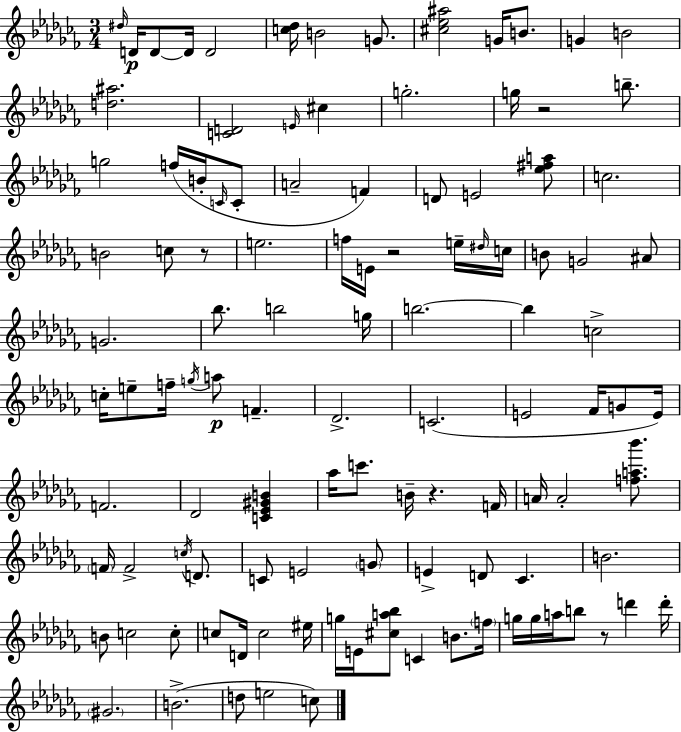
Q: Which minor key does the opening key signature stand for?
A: Ab minor